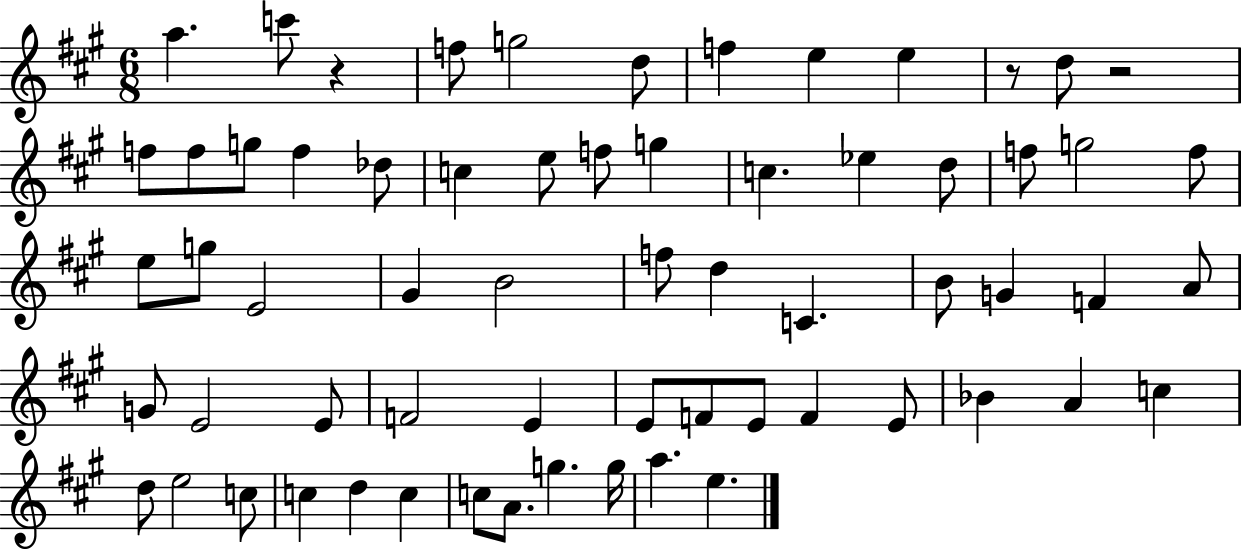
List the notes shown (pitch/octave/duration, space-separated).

A5/q. C6/e R/q F5/e G5/h D5/e F5/q E5/q E5/q R/e D5/e R/h F5/e F5/e G5/e F5/q Db5/e C5/q E5/e F5/e G5/q C5/q. Eb5/q D5/e F5/e G5/h F5/e E5/e G5/e E4/h G#4/q B4/h F5/e D5/q C4/q. B4/e G4/q F4/q A4/e G4/e E4/h E4/e F4/h E4/q E4/e F4/e E4/e F4/q E4/e Bb4/q A4/q C5/q D5/e E5/h C5/e C5/q D5/q C5/q C5/e A4/e. G5/q. G5/s A5/q. E5/q.